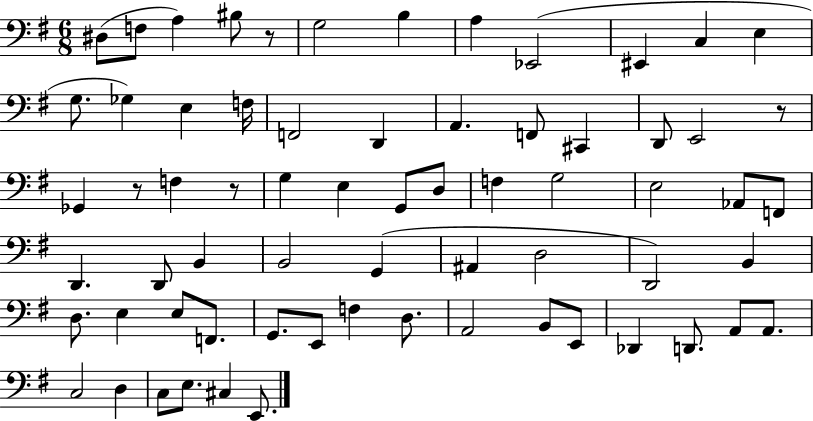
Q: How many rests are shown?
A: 4